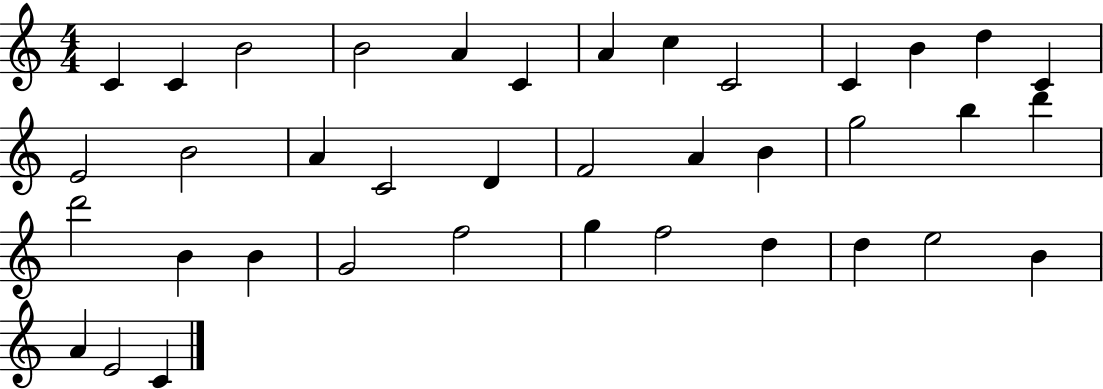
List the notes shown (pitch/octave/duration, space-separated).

C4/q C4/q B4/h B4/h A4/q C4/q A4/q C5/q C4/h C4/q B4/q D5/q C4/q E4/h B4/h A4/q C4/h D4/q F4/h A4/q B4/q G5/h B5/q D6/q D6/h B4/q B4/q G4/h F5/h G5/q F5/h D5/q D5/q E5/h B4/q A4/q E4/h C4/q